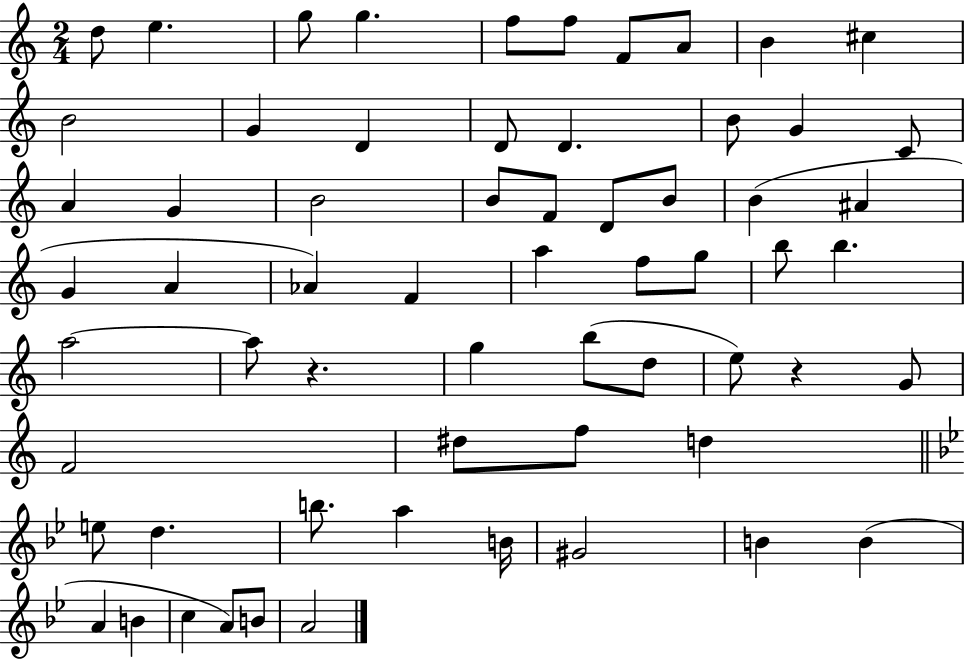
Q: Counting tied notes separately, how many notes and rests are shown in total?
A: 63